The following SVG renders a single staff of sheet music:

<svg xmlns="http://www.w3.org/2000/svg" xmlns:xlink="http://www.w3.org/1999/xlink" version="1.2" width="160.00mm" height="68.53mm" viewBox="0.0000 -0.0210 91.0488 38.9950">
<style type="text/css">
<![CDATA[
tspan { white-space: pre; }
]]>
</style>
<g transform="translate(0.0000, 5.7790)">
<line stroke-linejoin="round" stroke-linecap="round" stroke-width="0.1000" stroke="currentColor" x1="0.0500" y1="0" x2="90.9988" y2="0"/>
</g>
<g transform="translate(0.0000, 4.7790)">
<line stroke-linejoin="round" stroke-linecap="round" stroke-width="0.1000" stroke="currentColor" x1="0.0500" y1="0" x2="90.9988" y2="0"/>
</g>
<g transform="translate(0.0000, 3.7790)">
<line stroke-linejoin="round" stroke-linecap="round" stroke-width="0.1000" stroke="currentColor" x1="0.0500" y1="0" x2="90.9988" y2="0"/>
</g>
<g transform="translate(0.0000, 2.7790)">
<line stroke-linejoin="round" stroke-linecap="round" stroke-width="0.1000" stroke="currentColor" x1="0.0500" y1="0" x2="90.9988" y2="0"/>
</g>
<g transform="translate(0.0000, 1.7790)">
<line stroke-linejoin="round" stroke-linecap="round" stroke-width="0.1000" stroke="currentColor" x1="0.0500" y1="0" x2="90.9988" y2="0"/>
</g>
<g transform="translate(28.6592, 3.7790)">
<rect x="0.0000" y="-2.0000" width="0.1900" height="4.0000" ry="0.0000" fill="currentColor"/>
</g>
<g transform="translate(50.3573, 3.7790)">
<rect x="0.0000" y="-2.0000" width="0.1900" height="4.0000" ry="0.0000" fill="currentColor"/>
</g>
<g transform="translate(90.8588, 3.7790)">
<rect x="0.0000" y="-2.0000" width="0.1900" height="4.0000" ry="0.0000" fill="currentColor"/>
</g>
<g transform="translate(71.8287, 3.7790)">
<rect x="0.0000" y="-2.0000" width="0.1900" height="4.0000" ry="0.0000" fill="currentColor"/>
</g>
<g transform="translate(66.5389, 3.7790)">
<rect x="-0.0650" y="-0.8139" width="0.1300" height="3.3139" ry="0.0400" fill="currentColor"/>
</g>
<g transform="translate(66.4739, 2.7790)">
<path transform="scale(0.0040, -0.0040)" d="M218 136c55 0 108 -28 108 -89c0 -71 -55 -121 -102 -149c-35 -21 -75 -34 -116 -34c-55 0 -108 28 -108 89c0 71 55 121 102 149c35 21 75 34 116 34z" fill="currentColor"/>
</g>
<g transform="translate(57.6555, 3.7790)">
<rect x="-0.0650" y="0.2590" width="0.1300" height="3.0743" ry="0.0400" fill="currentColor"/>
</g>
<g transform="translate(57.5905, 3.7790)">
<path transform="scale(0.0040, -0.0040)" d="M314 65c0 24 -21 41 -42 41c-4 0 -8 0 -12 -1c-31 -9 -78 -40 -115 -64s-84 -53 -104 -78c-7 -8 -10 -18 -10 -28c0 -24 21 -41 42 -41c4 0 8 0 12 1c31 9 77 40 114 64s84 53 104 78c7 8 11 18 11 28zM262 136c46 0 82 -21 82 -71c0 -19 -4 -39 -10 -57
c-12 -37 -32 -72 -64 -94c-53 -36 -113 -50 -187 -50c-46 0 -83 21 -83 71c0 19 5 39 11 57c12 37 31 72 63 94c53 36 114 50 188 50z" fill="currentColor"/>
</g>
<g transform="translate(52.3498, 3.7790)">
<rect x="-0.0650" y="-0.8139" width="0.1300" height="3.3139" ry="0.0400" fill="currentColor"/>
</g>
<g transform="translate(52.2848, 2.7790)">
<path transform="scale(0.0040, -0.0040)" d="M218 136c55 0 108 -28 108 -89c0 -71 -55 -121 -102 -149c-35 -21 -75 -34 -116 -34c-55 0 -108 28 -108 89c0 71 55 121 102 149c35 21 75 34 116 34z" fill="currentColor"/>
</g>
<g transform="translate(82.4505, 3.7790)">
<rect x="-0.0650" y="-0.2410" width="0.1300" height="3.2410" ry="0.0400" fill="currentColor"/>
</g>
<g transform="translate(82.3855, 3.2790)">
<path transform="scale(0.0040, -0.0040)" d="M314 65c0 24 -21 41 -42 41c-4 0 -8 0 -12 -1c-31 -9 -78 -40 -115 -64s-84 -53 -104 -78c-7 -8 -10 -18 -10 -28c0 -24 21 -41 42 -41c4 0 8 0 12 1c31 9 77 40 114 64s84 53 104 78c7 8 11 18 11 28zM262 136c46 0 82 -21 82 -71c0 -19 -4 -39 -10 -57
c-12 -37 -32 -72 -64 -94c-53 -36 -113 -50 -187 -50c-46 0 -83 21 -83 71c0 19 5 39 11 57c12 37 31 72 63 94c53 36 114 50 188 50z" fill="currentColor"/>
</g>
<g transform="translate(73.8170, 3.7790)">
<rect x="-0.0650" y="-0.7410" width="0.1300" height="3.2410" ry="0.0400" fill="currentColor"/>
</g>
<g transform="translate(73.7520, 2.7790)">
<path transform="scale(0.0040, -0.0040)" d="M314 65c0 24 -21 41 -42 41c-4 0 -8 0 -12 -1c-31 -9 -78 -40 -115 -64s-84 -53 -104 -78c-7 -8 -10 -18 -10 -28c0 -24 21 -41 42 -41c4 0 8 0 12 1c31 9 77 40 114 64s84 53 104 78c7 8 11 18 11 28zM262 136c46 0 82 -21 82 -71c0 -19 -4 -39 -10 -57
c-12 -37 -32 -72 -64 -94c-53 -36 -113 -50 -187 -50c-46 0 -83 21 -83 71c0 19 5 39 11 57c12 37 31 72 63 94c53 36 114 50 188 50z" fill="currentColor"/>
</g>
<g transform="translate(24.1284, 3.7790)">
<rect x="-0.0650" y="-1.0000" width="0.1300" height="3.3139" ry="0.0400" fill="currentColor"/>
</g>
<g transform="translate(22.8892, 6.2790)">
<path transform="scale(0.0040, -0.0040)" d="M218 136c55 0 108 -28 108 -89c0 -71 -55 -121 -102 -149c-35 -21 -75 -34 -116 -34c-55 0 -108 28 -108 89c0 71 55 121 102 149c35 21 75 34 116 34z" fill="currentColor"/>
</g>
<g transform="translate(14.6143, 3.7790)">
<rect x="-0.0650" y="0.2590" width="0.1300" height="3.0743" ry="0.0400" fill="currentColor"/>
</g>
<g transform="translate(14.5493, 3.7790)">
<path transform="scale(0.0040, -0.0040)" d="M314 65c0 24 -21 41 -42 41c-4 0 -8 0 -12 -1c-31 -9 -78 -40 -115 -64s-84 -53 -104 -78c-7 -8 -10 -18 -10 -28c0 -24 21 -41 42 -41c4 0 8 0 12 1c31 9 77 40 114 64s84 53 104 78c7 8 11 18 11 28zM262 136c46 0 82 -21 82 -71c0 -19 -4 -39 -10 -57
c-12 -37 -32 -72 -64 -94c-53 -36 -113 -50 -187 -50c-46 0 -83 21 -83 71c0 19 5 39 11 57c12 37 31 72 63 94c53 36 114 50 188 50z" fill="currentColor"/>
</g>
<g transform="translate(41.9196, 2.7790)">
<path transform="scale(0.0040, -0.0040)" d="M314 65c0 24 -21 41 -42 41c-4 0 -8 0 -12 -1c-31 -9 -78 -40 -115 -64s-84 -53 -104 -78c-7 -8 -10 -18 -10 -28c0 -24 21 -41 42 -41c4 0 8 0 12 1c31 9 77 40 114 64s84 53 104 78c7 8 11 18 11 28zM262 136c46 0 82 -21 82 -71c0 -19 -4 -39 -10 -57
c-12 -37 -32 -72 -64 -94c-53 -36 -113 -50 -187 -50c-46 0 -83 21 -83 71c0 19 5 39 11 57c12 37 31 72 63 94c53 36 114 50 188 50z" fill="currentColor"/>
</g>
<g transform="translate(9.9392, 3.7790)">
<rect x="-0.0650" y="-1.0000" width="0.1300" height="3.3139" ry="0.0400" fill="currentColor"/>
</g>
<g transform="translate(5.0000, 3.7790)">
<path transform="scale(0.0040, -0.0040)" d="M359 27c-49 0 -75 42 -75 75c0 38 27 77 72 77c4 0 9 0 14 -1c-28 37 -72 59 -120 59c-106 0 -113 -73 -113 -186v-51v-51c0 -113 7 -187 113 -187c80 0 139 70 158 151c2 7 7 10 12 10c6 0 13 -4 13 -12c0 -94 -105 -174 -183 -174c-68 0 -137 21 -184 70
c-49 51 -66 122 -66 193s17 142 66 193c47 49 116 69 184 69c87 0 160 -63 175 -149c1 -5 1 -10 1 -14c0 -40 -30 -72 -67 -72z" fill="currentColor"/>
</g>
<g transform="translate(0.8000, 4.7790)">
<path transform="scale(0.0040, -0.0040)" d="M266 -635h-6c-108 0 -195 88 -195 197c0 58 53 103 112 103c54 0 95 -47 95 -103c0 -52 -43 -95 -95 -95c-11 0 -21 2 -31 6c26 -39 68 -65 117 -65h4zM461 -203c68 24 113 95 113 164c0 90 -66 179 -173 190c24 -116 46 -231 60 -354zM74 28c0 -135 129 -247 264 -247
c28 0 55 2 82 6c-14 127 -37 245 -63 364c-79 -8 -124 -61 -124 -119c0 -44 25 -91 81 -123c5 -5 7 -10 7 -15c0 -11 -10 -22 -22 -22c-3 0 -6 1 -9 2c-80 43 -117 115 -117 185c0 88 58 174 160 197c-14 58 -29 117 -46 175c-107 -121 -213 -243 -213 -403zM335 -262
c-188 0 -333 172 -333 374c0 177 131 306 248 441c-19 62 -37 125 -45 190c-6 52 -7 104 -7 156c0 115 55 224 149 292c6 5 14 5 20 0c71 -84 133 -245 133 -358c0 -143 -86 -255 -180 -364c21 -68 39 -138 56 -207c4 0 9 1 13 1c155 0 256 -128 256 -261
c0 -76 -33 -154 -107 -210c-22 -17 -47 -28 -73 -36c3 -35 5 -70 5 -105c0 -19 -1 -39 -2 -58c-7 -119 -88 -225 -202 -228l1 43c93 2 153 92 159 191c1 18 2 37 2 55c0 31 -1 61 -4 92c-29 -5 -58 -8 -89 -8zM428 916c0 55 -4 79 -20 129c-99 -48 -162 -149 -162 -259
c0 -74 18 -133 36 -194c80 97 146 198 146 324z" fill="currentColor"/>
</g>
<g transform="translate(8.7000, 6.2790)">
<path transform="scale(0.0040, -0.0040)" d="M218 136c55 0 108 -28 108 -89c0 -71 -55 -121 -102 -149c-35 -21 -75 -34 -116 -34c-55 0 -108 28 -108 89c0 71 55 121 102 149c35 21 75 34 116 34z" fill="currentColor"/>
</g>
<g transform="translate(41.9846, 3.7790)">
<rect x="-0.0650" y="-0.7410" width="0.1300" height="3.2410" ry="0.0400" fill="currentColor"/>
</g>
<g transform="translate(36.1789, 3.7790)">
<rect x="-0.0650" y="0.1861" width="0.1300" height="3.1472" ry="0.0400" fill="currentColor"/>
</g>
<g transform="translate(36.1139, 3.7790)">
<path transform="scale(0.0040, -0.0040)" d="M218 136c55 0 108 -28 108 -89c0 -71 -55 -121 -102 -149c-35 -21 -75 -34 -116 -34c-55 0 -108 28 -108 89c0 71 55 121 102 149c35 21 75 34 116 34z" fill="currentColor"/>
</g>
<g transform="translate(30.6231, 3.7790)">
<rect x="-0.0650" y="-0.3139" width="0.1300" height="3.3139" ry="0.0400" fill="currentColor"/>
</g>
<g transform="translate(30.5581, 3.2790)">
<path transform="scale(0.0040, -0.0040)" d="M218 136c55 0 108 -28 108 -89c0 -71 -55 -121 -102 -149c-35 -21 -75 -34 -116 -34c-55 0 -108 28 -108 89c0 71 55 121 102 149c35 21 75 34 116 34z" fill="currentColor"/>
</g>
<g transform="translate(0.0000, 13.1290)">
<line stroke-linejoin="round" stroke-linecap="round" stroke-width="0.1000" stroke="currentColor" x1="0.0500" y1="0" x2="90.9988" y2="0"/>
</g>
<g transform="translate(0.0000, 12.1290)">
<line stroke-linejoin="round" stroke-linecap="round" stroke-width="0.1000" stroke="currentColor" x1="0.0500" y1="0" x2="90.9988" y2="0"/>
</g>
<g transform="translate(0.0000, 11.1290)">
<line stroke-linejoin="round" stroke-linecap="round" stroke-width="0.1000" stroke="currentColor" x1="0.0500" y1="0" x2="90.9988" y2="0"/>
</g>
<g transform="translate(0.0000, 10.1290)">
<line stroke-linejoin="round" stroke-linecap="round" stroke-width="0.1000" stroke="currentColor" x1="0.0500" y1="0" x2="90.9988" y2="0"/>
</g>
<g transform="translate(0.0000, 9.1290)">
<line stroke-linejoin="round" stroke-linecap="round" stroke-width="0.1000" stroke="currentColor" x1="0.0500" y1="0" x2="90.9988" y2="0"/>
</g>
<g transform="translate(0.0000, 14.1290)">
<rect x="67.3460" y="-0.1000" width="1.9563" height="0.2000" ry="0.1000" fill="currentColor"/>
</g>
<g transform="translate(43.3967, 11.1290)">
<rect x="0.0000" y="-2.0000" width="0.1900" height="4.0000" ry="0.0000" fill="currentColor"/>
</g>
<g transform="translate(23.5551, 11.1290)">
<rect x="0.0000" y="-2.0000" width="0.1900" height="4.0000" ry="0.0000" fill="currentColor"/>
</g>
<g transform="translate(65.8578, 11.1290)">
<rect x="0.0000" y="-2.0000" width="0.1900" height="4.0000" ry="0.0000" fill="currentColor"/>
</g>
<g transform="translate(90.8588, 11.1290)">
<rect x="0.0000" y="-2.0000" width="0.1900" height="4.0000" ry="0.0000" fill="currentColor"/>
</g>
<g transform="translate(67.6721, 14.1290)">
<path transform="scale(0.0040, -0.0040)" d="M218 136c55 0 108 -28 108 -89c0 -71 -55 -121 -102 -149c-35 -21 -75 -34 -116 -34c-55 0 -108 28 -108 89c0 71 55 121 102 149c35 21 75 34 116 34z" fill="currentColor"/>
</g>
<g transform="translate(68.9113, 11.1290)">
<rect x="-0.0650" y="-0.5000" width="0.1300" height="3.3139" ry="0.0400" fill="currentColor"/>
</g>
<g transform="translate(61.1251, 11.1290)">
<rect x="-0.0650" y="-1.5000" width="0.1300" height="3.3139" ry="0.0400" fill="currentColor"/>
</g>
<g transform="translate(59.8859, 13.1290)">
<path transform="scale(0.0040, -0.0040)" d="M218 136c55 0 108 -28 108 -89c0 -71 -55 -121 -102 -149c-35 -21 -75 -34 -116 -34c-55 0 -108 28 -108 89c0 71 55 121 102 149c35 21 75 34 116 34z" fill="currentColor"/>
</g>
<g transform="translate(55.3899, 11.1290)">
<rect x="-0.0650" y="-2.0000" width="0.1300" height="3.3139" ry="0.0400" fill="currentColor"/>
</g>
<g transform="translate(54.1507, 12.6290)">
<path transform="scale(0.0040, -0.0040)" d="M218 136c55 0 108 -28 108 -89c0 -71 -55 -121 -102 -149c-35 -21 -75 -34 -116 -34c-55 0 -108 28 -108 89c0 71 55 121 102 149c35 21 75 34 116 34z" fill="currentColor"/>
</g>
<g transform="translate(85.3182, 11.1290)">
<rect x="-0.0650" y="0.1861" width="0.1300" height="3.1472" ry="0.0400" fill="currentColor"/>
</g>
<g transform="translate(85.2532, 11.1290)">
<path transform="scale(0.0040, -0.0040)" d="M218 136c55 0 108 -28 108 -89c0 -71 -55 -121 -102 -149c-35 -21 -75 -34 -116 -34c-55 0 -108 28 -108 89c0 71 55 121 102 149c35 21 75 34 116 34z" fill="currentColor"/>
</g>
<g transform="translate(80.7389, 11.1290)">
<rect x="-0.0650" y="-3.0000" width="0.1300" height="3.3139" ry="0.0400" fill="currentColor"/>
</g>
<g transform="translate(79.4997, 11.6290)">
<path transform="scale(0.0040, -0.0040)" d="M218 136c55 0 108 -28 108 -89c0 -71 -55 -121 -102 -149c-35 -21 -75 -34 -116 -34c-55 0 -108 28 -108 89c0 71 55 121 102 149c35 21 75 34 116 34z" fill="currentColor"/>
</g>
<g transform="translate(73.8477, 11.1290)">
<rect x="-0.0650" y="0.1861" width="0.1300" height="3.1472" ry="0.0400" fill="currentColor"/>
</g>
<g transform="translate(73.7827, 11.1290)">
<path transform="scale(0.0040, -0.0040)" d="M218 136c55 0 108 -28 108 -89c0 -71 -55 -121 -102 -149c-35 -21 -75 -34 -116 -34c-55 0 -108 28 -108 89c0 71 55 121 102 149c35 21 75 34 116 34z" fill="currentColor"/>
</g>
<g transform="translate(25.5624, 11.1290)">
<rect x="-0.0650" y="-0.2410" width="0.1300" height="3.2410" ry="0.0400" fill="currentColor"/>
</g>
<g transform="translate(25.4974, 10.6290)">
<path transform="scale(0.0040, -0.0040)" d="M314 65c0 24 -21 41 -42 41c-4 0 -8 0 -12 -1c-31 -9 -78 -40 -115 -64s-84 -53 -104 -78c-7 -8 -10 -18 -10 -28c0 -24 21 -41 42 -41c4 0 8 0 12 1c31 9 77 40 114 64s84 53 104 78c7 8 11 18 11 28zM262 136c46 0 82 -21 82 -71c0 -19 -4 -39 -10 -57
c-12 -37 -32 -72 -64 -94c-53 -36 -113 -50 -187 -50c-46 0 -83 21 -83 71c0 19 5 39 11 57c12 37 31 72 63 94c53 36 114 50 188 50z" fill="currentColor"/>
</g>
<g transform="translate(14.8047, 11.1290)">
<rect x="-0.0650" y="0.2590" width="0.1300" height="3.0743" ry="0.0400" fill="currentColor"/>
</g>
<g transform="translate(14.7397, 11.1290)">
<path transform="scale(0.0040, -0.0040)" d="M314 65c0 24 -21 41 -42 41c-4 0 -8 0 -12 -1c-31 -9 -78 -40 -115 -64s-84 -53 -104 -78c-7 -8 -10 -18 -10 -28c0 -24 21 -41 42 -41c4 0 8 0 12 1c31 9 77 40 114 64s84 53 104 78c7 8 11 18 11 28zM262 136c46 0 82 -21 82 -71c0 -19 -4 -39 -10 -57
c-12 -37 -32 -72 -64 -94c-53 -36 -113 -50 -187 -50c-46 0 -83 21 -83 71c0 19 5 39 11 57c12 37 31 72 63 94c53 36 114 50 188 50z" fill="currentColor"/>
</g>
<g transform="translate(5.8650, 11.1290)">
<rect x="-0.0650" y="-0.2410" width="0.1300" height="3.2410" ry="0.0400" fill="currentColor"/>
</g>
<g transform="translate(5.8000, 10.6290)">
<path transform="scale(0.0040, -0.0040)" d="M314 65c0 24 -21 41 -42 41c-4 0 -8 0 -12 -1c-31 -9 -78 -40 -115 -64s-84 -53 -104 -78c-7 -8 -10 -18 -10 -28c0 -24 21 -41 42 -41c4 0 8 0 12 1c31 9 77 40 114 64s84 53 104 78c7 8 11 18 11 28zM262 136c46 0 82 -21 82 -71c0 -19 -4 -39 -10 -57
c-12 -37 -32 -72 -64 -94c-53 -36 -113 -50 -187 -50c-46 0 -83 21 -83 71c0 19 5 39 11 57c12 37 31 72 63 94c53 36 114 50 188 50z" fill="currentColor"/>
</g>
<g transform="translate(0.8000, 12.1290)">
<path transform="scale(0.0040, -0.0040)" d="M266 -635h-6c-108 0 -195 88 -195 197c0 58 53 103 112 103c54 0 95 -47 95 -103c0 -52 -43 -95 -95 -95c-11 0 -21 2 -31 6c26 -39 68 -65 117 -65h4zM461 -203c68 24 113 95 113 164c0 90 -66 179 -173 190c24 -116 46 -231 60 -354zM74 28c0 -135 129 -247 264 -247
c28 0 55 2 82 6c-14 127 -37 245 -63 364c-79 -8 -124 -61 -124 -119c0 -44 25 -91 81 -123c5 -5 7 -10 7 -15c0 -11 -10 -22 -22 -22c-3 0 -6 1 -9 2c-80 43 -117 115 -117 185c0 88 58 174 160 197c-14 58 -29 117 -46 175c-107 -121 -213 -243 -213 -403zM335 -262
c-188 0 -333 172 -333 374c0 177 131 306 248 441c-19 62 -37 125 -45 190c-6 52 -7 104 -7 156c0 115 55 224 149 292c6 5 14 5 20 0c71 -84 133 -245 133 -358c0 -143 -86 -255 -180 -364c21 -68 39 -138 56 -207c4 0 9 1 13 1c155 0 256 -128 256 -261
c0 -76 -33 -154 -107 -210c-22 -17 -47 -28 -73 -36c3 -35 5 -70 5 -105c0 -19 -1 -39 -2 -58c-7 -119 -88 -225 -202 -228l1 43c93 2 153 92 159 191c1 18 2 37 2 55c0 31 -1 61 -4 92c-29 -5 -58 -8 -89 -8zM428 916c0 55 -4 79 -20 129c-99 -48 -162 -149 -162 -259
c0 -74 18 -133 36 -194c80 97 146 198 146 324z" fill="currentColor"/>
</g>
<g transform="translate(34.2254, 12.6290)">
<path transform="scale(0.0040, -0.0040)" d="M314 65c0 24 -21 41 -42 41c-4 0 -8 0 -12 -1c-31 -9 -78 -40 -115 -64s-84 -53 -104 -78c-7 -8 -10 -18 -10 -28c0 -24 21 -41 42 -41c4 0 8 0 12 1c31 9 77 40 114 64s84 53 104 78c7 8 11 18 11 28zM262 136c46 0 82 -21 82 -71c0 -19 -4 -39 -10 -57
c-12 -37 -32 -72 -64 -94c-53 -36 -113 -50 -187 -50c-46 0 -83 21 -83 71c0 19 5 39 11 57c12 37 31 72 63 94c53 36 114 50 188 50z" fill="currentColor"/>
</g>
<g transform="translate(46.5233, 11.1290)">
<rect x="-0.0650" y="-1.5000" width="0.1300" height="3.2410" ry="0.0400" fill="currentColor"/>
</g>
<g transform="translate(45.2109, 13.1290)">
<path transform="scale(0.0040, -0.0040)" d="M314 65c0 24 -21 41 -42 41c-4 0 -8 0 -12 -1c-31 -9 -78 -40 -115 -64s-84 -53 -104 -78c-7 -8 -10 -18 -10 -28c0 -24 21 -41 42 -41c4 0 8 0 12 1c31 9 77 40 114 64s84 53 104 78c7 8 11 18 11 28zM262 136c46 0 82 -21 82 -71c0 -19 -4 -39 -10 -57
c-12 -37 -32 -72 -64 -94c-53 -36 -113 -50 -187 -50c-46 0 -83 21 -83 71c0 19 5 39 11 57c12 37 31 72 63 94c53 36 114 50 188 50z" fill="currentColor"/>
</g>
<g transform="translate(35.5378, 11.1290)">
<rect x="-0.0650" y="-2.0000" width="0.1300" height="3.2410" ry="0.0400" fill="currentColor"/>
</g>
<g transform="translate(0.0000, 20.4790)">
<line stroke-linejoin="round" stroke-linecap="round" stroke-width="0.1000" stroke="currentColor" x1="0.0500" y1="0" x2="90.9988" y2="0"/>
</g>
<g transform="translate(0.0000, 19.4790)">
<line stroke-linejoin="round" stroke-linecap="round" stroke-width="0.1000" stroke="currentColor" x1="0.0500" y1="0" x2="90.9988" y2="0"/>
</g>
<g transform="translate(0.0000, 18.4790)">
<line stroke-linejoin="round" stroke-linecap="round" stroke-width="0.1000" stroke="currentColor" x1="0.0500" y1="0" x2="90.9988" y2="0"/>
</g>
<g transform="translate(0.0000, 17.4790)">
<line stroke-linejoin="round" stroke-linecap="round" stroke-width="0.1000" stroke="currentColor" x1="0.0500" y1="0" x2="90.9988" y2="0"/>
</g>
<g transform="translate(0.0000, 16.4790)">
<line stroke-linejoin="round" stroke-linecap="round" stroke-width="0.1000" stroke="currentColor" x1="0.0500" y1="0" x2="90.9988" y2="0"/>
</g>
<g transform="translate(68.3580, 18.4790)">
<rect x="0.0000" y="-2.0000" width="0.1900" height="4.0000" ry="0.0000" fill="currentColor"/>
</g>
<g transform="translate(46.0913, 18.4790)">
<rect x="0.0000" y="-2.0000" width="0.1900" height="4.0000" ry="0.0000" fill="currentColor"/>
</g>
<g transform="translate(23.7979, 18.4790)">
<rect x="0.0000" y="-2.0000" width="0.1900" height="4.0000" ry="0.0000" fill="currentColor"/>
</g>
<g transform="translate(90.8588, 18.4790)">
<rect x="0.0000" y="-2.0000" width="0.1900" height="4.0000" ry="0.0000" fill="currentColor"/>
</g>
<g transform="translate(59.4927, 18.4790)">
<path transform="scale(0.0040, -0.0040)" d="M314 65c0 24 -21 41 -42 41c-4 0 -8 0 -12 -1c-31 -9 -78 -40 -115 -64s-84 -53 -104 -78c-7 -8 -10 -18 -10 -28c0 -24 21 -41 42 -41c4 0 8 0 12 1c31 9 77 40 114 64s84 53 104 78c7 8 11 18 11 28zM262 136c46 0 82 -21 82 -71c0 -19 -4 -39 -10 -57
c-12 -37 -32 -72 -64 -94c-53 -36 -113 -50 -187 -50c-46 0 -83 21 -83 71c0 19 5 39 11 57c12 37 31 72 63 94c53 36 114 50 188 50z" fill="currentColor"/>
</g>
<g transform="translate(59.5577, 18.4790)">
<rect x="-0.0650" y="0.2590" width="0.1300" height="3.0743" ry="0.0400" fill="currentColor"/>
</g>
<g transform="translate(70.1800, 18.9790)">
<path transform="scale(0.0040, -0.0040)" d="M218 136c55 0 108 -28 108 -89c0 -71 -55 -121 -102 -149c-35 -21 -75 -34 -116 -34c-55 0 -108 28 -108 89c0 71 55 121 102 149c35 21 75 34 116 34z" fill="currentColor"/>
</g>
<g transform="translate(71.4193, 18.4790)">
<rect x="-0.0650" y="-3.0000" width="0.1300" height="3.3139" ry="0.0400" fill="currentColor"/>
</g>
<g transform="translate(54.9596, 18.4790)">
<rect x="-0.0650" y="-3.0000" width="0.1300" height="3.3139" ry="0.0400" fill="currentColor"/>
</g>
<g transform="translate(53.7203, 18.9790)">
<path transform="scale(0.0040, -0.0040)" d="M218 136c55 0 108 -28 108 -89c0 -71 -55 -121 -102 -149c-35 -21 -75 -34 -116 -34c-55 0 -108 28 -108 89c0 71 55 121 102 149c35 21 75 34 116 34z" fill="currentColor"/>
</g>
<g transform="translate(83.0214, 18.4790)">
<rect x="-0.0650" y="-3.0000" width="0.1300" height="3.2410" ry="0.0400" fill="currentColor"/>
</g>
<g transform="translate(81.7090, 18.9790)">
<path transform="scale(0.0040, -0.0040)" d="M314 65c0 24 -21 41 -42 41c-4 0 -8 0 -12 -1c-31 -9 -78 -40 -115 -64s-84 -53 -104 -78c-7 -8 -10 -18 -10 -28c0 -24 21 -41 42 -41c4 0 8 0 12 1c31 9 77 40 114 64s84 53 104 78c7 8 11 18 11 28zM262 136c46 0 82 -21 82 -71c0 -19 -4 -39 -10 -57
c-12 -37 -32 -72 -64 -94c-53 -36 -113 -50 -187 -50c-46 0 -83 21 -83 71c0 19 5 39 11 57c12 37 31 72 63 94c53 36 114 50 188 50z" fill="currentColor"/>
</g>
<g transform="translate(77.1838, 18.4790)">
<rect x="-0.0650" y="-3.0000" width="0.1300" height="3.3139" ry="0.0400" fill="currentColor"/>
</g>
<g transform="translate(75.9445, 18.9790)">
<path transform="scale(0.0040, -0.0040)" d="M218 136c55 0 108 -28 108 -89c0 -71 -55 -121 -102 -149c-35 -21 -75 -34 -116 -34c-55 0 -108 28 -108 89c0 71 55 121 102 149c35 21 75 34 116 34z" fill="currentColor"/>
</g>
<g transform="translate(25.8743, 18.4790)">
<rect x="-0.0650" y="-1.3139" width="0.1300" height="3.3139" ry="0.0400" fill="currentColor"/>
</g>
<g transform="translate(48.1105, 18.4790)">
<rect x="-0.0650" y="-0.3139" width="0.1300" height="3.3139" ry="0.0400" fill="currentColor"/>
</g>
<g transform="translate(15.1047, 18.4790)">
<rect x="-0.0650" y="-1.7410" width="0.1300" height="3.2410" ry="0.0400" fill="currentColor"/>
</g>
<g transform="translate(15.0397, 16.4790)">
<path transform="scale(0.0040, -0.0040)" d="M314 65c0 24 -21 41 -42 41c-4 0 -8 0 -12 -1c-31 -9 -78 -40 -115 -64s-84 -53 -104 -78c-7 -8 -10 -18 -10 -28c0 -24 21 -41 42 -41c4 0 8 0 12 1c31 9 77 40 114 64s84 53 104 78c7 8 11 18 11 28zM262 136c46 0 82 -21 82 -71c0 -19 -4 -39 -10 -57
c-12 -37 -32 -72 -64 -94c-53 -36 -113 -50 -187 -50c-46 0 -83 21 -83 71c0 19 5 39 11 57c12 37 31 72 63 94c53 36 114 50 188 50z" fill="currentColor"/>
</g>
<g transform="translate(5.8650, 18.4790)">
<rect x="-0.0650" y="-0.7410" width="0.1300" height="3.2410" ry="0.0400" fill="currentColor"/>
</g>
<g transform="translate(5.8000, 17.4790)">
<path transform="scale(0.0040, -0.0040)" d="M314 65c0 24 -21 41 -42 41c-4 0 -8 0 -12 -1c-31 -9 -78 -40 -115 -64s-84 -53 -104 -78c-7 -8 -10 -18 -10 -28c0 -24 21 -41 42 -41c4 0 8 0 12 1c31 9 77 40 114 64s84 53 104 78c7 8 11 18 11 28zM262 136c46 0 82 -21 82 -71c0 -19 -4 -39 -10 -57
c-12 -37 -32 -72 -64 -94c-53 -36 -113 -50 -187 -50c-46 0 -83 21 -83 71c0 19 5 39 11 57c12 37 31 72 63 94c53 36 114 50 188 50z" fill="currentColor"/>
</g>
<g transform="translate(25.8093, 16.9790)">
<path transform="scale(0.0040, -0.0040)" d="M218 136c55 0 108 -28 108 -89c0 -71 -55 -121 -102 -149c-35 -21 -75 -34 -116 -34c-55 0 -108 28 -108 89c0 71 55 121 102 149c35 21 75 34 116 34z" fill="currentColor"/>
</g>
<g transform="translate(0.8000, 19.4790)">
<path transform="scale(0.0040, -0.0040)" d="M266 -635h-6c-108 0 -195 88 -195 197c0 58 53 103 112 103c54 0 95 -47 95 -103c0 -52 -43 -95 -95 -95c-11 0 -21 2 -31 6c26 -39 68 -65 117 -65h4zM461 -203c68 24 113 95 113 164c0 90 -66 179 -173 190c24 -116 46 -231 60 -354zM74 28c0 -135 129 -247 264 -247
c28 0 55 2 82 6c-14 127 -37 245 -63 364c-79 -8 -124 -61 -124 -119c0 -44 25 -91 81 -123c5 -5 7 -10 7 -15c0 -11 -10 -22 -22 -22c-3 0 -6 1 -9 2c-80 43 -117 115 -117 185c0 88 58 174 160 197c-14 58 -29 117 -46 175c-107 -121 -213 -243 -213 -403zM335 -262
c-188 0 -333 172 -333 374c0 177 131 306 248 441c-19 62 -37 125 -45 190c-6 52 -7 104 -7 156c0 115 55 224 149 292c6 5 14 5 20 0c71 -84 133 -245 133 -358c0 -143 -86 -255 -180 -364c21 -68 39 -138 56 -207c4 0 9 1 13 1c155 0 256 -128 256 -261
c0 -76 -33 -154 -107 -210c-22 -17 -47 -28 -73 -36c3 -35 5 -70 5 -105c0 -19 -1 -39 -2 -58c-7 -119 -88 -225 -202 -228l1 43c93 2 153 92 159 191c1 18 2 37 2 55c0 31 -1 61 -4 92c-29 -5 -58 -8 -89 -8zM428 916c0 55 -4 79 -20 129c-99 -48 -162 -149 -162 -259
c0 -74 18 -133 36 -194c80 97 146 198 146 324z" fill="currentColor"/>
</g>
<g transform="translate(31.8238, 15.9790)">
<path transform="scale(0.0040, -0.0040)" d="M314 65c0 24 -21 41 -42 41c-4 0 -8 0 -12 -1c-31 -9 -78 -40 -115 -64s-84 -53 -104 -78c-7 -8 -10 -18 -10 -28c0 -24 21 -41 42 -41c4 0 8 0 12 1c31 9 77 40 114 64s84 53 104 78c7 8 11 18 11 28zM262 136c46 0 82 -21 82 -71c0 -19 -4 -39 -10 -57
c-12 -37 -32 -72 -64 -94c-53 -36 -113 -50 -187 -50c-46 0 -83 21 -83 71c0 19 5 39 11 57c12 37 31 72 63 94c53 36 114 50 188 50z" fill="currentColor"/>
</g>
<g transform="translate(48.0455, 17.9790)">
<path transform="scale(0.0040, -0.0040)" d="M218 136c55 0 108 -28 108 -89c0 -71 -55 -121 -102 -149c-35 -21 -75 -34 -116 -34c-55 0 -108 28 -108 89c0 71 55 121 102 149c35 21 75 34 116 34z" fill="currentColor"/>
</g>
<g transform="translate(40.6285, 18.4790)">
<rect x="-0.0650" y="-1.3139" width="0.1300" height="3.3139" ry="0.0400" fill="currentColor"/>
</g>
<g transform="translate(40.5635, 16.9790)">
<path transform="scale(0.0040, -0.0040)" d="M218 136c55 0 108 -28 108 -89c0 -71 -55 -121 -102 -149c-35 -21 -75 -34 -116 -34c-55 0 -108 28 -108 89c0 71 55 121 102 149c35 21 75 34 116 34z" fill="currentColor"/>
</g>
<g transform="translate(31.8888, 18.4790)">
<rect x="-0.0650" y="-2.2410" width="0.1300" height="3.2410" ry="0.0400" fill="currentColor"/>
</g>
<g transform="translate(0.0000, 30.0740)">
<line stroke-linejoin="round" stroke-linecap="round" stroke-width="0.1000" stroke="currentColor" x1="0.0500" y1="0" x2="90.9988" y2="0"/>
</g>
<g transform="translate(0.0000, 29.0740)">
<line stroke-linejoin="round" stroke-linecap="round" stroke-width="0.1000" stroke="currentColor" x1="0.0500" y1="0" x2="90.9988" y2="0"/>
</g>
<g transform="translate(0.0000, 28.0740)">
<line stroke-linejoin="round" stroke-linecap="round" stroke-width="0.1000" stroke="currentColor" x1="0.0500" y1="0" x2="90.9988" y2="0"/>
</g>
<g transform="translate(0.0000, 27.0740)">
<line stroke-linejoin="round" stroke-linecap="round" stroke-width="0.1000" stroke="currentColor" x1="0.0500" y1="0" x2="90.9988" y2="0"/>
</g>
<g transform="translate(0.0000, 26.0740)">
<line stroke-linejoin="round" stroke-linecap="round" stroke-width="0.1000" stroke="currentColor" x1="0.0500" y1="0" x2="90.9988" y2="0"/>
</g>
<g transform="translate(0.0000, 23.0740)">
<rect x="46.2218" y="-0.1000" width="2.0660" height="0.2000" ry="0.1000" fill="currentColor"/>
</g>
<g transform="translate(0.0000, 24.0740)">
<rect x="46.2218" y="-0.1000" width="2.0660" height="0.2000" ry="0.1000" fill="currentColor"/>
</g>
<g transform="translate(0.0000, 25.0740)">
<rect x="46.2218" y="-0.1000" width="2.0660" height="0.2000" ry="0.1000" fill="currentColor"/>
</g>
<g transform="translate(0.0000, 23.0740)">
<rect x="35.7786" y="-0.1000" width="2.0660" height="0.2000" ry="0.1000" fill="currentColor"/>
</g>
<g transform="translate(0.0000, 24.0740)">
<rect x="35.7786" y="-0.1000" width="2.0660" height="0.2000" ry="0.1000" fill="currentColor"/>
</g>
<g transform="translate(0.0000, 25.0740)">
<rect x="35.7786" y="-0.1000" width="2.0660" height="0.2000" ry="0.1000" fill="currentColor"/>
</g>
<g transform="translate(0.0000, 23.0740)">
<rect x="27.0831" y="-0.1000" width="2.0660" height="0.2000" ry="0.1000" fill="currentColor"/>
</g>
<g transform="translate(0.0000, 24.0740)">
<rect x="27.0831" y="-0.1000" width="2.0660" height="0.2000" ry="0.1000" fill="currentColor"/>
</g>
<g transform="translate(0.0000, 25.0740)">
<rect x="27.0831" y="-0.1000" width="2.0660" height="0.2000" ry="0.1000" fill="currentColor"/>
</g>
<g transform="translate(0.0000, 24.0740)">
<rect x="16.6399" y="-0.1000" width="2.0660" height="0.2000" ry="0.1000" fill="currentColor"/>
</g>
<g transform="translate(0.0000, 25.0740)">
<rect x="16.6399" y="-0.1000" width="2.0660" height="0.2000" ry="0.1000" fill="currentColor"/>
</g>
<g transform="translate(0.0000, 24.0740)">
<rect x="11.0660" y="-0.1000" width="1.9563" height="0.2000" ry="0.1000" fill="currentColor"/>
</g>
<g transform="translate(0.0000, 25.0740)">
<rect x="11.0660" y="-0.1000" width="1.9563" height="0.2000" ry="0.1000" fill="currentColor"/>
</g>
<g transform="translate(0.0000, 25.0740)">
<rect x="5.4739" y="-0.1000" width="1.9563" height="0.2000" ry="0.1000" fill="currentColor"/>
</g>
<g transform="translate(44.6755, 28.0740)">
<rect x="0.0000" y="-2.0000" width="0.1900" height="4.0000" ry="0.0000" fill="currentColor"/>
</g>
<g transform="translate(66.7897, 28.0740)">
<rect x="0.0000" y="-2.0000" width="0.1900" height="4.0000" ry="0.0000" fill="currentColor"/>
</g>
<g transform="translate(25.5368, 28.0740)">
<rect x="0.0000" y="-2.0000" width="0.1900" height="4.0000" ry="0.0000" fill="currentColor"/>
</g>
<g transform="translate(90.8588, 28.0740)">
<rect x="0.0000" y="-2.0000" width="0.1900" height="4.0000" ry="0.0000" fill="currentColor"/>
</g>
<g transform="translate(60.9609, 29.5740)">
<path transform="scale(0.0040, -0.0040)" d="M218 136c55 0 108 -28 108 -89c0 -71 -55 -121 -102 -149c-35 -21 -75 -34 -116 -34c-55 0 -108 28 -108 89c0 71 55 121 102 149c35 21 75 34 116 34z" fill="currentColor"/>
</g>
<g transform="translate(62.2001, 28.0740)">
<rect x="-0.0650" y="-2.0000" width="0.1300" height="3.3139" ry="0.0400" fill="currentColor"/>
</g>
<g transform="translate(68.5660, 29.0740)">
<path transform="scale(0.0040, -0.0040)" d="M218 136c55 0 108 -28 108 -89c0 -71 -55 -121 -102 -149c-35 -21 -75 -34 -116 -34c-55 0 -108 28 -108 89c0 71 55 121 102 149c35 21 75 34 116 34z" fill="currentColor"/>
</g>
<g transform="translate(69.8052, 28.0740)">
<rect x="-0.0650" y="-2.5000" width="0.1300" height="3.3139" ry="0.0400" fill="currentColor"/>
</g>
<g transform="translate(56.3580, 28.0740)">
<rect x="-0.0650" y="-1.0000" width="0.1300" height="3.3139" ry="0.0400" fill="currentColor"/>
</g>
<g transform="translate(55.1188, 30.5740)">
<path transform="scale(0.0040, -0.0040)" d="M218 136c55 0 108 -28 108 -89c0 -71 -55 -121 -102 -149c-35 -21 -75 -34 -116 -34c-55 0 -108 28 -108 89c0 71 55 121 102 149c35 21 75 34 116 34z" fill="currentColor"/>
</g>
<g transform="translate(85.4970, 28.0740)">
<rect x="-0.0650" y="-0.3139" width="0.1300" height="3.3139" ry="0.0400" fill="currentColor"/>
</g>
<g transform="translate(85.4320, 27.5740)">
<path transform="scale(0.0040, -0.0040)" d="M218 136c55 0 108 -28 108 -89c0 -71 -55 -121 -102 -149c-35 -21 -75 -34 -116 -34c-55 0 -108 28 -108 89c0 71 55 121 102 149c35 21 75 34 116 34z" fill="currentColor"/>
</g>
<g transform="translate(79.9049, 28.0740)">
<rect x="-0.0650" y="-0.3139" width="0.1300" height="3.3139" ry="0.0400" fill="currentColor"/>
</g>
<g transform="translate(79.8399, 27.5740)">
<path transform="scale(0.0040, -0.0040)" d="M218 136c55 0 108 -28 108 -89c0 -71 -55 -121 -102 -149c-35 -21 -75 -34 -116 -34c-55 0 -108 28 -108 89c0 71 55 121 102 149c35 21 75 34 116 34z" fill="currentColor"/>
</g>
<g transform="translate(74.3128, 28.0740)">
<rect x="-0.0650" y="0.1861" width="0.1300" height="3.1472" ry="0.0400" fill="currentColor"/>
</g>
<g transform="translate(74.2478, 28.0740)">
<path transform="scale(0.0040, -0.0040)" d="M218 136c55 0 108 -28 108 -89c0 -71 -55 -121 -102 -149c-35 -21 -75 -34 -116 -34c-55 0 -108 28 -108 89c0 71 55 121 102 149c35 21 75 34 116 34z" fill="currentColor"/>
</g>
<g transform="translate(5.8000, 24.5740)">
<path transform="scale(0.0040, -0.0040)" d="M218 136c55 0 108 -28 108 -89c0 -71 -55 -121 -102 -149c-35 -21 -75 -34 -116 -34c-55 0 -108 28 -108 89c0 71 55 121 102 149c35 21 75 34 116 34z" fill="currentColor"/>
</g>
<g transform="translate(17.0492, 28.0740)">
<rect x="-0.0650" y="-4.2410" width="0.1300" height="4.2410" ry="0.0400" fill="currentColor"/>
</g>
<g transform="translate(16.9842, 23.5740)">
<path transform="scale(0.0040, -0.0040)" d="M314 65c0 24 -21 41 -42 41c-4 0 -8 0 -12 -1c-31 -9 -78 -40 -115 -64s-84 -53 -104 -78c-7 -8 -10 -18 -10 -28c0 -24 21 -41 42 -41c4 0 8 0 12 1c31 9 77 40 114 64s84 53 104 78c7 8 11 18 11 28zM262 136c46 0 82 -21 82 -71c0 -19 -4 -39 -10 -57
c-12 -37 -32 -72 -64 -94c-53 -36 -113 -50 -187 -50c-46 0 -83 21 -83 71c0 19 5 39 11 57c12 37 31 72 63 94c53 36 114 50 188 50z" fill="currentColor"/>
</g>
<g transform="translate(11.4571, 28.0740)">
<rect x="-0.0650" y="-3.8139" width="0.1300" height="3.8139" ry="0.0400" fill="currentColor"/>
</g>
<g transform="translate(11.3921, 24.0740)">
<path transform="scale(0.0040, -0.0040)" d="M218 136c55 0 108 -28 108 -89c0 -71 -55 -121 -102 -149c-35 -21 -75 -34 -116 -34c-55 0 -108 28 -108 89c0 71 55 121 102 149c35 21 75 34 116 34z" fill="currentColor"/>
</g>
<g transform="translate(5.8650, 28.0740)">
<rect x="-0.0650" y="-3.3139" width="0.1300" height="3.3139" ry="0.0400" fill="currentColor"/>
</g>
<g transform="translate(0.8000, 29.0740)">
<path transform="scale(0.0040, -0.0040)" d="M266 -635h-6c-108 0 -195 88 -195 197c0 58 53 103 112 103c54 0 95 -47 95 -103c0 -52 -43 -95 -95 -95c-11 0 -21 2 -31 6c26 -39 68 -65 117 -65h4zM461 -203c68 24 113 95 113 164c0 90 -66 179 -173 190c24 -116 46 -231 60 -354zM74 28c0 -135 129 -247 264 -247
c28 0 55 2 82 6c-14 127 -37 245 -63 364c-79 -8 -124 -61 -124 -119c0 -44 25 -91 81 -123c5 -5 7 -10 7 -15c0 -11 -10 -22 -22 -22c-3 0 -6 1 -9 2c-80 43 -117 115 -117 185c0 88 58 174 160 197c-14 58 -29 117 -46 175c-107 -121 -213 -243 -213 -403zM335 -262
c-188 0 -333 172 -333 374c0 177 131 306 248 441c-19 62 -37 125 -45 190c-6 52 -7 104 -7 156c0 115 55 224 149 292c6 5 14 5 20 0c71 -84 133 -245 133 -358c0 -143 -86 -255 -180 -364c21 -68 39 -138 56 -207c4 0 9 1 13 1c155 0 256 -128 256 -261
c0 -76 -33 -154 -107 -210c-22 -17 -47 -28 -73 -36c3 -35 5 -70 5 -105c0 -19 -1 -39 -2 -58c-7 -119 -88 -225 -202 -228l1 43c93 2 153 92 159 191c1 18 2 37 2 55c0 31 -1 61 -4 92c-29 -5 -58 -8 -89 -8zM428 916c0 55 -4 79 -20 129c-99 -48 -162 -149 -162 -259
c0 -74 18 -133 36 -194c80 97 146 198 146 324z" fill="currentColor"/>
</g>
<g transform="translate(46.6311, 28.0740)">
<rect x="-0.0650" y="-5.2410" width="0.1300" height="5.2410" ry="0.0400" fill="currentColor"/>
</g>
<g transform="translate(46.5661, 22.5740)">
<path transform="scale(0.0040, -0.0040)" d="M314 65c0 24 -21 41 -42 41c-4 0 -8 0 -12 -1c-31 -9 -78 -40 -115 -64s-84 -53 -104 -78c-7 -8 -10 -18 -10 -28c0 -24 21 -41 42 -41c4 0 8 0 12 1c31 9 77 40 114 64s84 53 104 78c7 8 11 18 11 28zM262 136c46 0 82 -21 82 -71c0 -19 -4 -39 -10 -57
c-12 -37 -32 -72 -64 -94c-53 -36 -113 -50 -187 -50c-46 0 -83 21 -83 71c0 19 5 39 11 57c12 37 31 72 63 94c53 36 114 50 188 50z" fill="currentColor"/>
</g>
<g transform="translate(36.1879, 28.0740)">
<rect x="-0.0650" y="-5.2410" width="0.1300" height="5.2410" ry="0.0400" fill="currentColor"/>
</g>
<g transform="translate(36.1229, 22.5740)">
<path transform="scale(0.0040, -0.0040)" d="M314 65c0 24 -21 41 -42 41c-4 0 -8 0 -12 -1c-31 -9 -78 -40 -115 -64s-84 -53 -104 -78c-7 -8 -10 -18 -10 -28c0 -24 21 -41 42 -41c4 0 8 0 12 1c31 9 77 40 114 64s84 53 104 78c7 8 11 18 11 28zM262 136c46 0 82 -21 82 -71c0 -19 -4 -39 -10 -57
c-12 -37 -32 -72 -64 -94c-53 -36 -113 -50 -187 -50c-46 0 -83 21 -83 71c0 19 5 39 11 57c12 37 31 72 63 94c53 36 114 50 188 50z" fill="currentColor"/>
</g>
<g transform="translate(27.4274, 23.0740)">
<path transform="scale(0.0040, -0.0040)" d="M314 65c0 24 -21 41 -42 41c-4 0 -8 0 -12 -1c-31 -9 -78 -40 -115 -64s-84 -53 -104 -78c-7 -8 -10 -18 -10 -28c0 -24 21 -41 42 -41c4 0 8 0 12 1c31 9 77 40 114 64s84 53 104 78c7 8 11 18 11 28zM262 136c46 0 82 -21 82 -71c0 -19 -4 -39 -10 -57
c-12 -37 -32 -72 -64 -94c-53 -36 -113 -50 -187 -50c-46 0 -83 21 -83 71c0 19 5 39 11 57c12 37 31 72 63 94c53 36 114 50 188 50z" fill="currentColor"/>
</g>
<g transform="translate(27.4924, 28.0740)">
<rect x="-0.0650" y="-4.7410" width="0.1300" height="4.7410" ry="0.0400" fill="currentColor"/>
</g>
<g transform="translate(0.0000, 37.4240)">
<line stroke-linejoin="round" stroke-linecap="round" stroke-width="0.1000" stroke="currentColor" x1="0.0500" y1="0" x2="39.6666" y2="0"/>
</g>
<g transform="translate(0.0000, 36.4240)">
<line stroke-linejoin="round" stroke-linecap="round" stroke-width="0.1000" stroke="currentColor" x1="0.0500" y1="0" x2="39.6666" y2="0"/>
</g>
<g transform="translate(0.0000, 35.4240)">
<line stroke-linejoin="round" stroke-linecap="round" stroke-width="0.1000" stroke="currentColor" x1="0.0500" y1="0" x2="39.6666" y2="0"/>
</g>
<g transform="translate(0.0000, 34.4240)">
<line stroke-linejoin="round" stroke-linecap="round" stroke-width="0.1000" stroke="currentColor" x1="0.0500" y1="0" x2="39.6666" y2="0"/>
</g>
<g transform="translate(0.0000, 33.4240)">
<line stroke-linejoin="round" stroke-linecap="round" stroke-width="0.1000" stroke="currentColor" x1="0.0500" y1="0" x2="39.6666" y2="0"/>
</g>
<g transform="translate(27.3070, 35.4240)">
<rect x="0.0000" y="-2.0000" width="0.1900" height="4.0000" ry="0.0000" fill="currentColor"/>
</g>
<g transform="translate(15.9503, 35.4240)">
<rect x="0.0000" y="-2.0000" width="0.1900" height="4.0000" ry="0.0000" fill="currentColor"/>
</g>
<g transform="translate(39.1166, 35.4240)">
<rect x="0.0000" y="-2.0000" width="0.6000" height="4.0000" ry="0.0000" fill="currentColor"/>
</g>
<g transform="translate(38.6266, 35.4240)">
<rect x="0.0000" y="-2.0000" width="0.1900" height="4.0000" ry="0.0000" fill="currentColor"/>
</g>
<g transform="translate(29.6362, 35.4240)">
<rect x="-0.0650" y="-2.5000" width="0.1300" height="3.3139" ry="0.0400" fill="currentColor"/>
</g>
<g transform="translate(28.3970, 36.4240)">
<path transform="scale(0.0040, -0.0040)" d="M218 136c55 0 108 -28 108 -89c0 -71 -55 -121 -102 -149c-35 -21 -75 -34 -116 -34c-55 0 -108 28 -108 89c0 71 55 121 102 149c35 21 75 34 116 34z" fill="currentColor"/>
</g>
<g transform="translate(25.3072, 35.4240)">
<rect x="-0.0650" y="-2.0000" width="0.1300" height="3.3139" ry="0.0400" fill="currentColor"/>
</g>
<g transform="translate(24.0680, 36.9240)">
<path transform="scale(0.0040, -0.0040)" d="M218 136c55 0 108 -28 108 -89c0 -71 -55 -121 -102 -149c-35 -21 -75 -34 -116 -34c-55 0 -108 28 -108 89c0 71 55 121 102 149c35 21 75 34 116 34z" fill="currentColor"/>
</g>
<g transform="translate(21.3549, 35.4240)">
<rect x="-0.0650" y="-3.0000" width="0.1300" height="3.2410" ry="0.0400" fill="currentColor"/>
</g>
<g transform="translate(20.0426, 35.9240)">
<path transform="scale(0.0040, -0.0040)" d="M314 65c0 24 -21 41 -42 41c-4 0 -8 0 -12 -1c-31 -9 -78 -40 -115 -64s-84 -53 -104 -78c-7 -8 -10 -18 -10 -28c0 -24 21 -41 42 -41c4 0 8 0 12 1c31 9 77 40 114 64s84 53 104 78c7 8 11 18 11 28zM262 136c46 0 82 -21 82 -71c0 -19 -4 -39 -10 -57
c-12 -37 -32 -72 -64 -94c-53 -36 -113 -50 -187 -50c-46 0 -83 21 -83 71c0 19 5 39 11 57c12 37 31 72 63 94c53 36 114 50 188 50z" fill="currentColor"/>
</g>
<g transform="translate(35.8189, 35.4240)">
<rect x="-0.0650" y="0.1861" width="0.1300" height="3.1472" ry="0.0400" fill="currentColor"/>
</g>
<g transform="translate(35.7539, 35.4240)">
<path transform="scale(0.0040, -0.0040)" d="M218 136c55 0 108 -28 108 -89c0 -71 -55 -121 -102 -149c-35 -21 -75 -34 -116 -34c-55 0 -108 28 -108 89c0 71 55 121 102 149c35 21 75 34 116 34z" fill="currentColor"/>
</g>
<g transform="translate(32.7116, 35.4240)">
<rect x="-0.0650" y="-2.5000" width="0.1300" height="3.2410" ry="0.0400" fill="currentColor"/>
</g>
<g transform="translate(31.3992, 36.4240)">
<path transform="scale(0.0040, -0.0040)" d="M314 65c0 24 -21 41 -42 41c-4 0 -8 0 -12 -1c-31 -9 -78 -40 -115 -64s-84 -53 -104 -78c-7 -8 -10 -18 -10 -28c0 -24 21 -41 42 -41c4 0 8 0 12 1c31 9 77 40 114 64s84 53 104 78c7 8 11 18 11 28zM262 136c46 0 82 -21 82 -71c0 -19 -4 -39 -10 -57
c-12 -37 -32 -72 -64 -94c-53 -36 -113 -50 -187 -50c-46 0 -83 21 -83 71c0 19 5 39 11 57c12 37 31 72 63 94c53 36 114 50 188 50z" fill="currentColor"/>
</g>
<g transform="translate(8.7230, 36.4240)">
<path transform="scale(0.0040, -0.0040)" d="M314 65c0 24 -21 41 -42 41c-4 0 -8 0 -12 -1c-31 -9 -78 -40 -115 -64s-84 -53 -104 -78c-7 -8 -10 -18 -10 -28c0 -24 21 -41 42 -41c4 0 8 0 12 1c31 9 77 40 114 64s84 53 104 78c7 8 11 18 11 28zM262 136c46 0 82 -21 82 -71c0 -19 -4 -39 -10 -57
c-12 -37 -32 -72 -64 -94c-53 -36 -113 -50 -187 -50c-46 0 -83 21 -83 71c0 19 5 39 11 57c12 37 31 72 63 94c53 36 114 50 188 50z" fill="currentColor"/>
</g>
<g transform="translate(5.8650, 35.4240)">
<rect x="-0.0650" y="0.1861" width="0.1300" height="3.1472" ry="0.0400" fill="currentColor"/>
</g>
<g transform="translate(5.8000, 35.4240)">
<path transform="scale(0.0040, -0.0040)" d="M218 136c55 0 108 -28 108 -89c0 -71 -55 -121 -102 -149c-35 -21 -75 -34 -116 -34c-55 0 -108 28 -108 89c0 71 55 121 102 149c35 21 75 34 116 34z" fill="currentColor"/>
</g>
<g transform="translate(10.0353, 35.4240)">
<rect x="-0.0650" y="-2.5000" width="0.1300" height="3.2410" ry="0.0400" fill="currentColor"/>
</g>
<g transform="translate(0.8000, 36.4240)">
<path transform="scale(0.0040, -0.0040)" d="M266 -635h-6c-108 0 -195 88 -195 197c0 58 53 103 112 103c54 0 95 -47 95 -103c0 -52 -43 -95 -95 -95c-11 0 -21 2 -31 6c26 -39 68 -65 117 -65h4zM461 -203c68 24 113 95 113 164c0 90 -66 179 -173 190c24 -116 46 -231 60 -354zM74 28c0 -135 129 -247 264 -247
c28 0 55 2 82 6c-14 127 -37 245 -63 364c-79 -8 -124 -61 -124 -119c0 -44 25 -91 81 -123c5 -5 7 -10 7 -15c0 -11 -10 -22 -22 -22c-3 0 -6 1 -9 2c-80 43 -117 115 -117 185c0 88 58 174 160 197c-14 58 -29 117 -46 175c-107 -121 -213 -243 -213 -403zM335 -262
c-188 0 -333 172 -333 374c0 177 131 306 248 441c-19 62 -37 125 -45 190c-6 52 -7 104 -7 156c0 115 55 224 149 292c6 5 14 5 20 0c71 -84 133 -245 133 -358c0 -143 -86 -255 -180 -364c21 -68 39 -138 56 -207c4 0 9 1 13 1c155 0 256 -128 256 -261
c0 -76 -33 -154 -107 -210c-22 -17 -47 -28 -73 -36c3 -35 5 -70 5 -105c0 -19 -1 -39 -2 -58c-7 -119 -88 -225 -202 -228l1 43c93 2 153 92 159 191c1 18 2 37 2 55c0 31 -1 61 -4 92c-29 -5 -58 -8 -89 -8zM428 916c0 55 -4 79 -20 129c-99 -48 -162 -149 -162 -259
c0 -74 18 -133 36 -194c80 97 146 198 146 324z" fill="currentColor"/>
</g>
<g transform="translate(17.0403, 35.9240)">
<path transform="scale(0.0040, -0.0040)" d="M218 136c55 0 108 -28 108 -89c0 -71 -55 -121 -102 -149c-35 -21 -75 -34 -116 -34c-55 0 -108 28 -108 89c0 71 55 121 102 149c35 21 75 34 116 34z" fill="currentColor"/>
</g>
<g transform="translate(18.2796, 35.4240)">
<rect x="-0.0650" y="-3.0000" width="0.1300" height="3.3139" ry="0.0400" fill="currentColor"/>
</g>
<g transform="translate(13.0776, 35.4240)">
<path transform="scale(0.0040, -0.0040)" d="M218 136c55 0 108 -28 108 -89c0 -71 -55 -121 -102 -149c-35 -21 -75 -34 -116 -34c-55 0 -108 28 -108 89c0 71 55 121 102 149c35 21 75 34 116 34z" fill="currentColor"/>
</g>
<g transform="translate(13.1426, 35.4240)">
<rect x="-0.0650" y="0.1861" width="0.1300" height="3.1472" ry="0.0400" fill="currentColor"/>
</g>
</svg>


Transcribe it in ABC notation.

X:1
T:
M:C
L:1/8
K:C
D2 B4 D2 | c2 B2 d4 | d2 B4 d2 | d4 c4 |
c4 B4 | c4 F4 | E4 F2 E2 | C2 B2 A2 B2 |
d4 f4 | e2 g4 e2 | c2 A2 B4 | A2 A2 A4 |
b2 c'2 d'4 | e'4 f'4 | f'4 D2 F2 | G2 B2 c2 c2 |
B2 G4 B2 | A2 A4 F2 | G2 G4 B2 |]